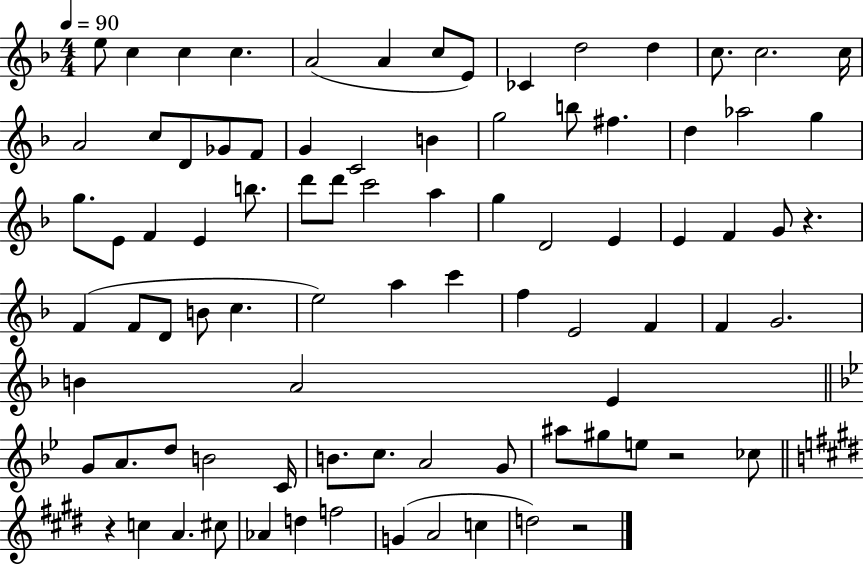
{
  \clef treble
  \numericTimeSignature
  \time 4/4
  \key f \major
  \tempo 4 = 90
  e''8 c''4 c''4 c''4. | a'2( a'4 c''8 e'8) | ces'4 d''2 d''4 | c''8. c''2. c''16 | \break a'2 c''8 d'8 ges'8 f'8 | g'4 c'2 b'4 | g''2 b''8 fis''4. | d''4 aes''2 g''4 | \break g''8. e'8 f'4 e'4 b''8. | d'''8 d'''8 c'''2 a''4 | g''4 d'2 e'4 | e'4 f'4 g'8 r4. | \break f'4( f'8 d'8 b'8 c''4. | e''2) a''4 c'''4 | f''4 e'2 f'4 | f'4 g'2. | \break b'4 a'2 e'4 | \bar "||" \break \key g \minor g'8 a'8. d''8 b'2 c'16 | b'8. c''8. a'2 g'8 | ais''8 gis''8 e''8 r2 ces''8 | \bar "||" \break \key e \major r4 c''4 a'4. cis''8 | aes'4 d''4 f''2 | g'4( a'2 c''4 | d''2) r2 | \break \bar "|."
}